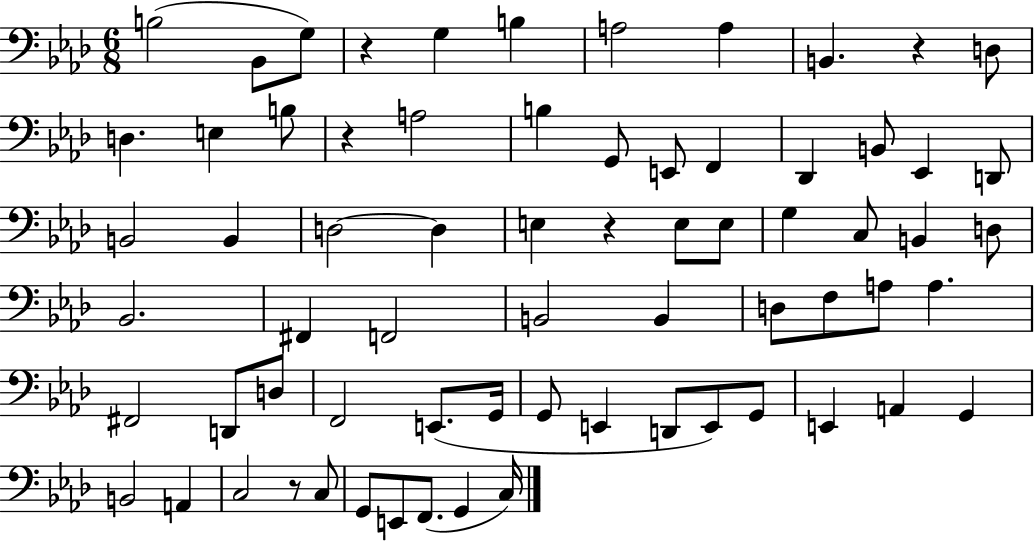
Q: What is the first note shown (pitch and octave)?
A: B3